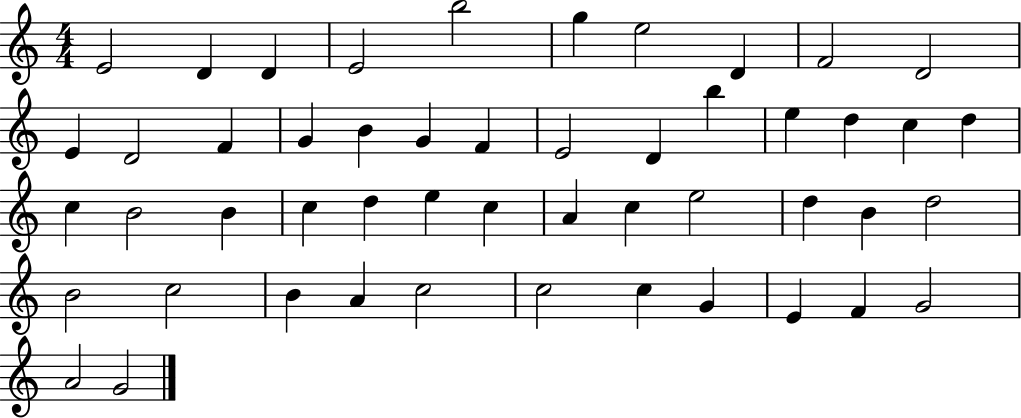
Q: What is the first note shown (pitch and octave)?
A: E4